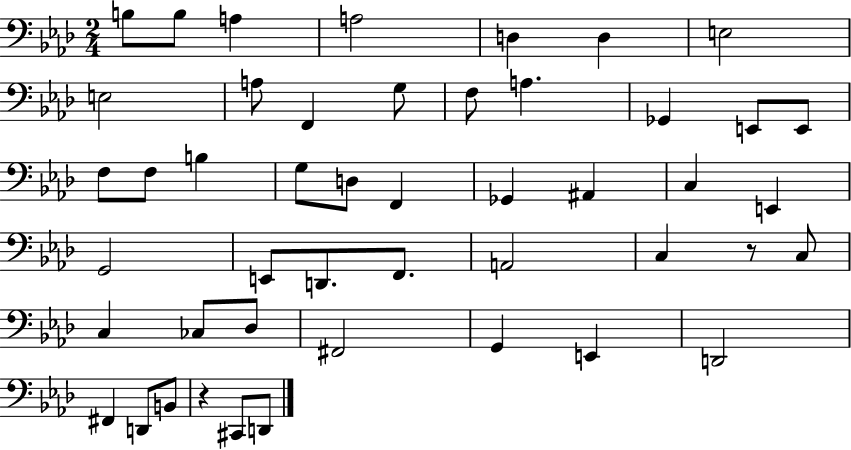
{
  \clef bass
  \numericTimeSignature
  \time 2/4
  \key aes \major
  b8 b8 a4 | a2 | d4 d4 | e2 | \break e2 | a8 f,4 g8 | f8 a4. | ges,4 e,8 e,8 | \break f8 f8 b4 | g8 d8 f,4 | ges,4 ais,4 | c4 e,4 | \break g,2 | e,8 d,8. f,8. | a,2 | c4 r8 c8 | \break c4 ces8 des8 | fis,2 | g,4 e,4 | d,2 | \break fis,4 d,8 b,8 | r4 cis,8 d,8 | \bar "|."
}